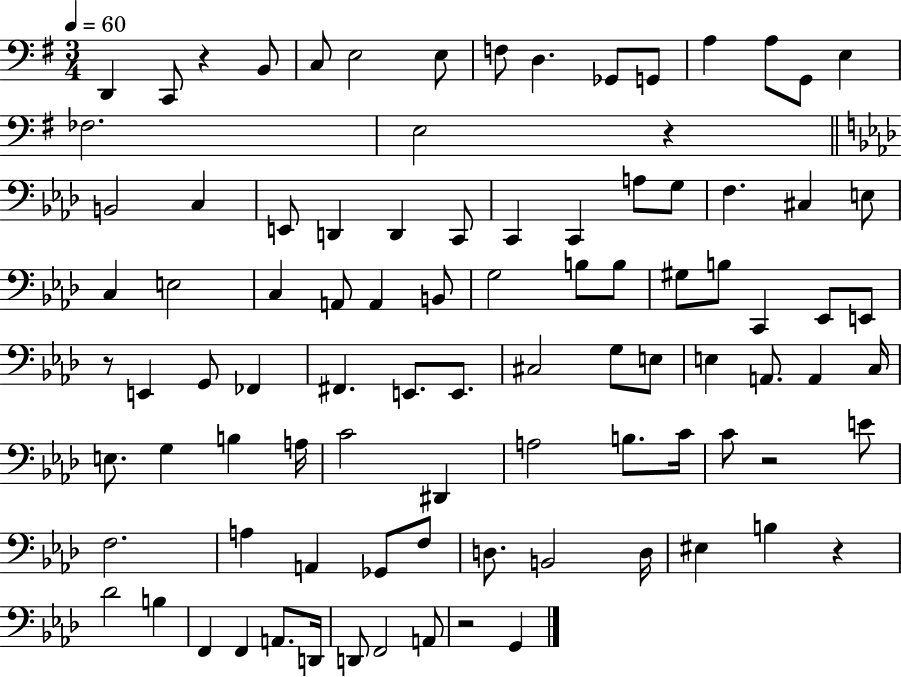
X:1
T:
M:3/4
L:1/8
Q:1/4=60
K:G clef=bass
D,,2 C,, z2 B,, | C, E,4 E, | =F, D,3 _G,, =G,, | A,2 A, G,, E,2 |
_F,6 | E,4 z2 ||
K:Ab clef=bass
=B,,4 C,2 | =E,, =D,,2 =D,,2 C,, | C,,2 C,,2 =A, G, | F,3 ^C,2 =E, |
C,2 =E,4 | C,2 =A,, =A,,2 =B,, | G,4 =B, =B, | ^G, =B, C,,2 E,, =E,, |
z =E,,2 G,, _F,,2 | ^F,,3 =E,,3/2 =E,,3/2 | ^C,4 G, =E, | =E,2 =A,,3/2 =A,,2 C,/2 |
=E,3/2 G,2 =B,2 =A,/2 | C4 ^D,,2 | =A,4 =B,3/2 C/2 | C z4 =E |
F,6 | =A,2 =A,,2 _G,, F, | =D,3/2 =B,,4 =D,/2 | ^E,2 =B,2 z2 |
D4 =B,2 | F,,2 F,,2 =A,,3/2 =D,,/2 | =D,, F,,4 =A,, | z4 G,,2 |]